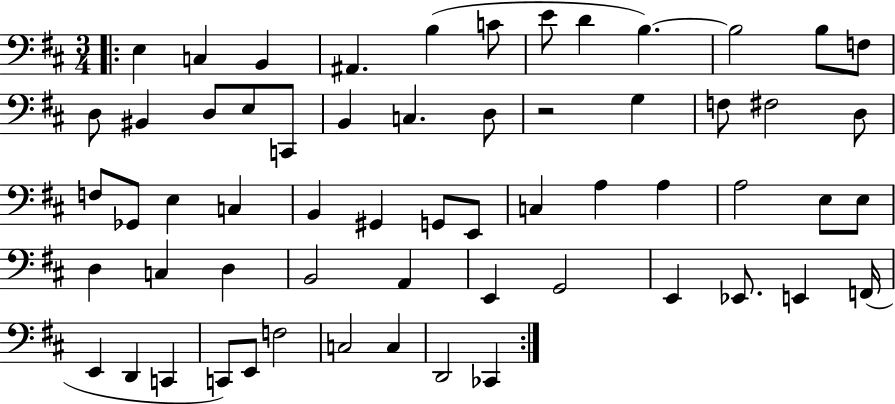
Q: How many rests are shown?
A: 1